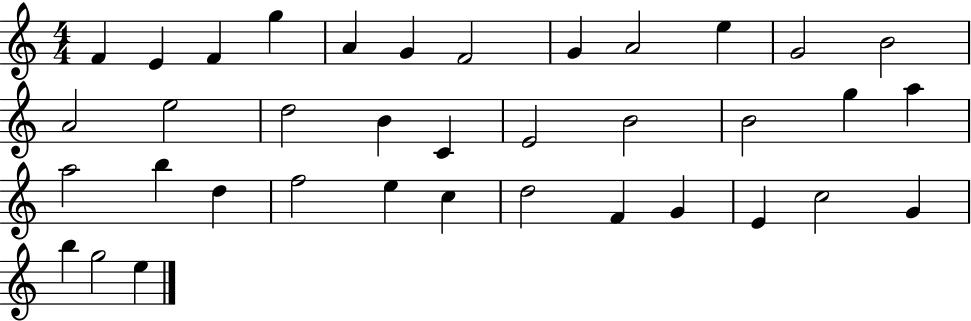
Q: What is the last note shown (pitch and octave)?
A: E5